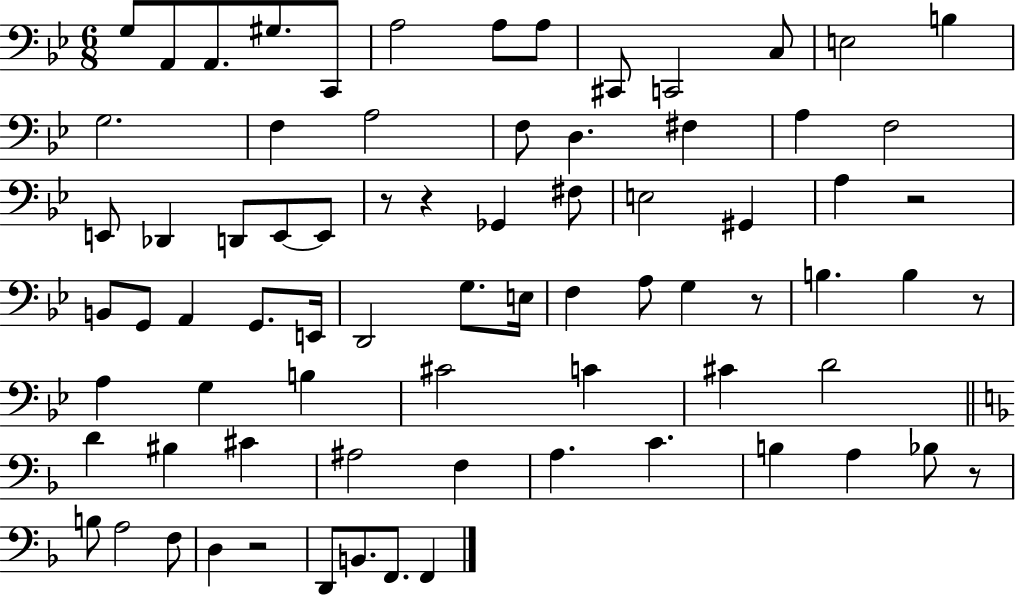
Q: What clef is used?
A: bass